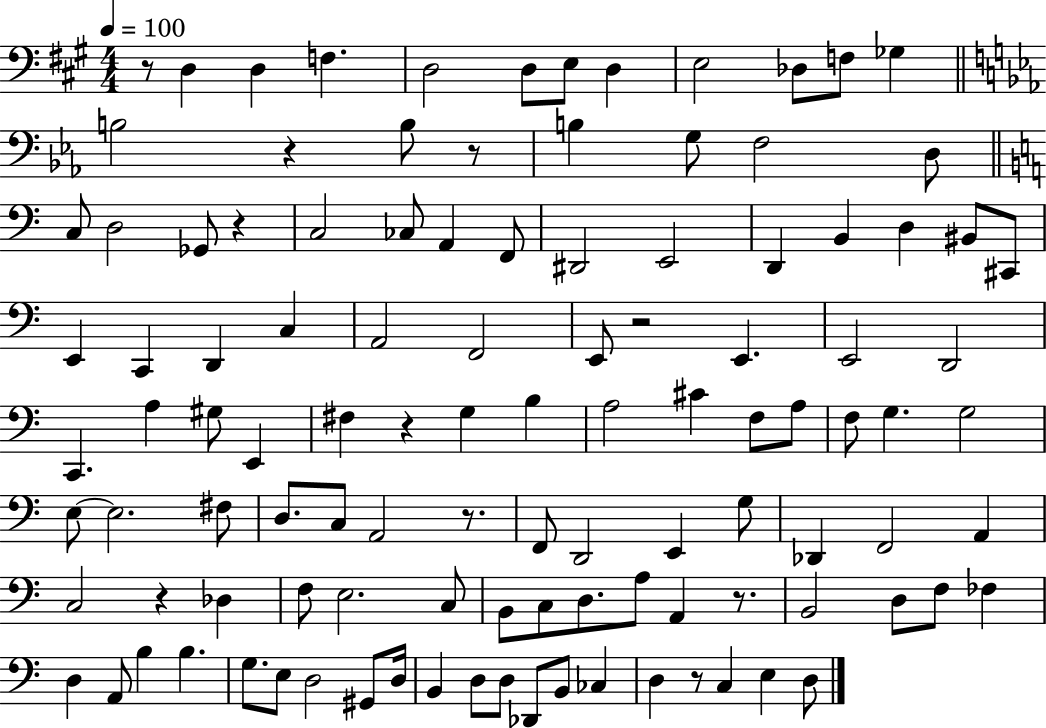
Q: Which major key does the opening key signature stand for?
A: A major